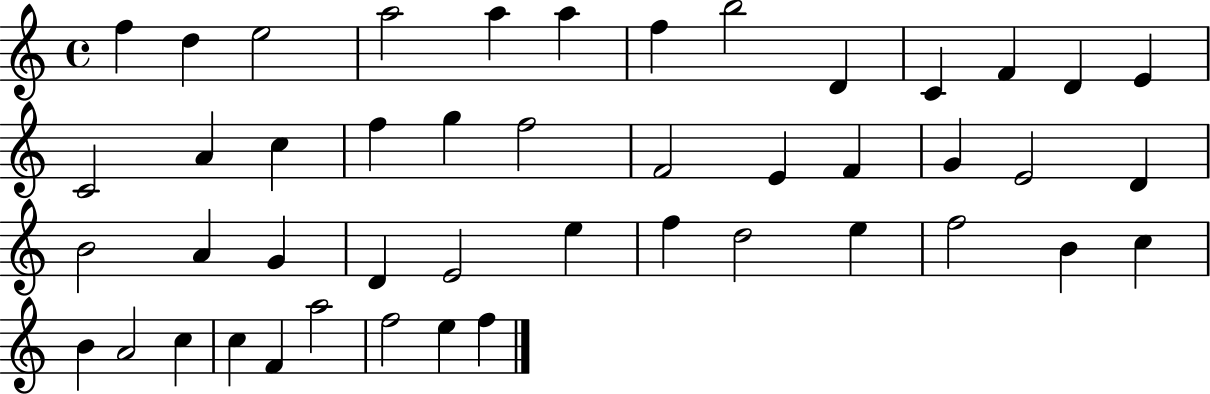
{
  \clef treble
  \time 4/4
  \defaultTimeSignature
  \key c \major
  f''4 d''4 e''2 | a''2 a''4 a''4 | f''4 b''2 d'4 | c'4 f'4 d'4 e'4 | \break c'2 a'4 c''4 | f''4 g''4 f''2 | f'2 e'4 f'4 | g'4 e'2 d'4 | \break b'2 a'4 g'4 | d'4 e'2 e''4 | f''4 d''2 e''4 | f''2 b'4 c''4 | \break b'4 a'2 c''4 | c''4 f'4 a''2 | f''2 e''4 f''4 | \bar "|."
}